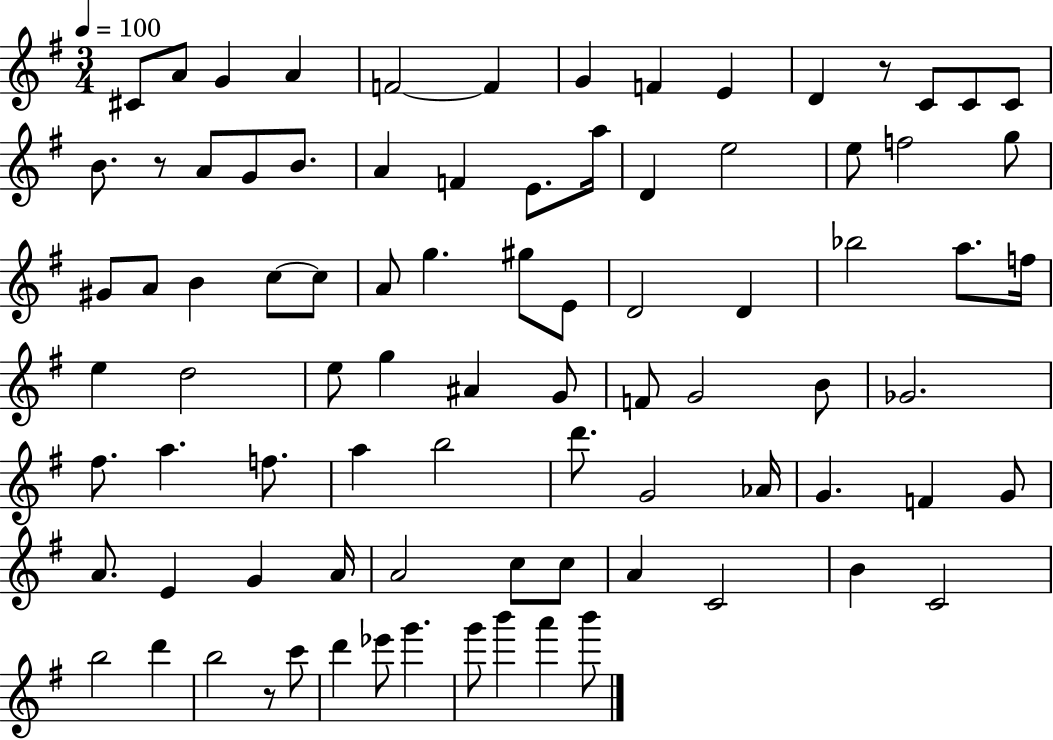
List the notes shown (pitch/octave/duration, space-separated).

C#4/e A4/e G4/q A4/q F4/h F4/q G4/q F4/q E4/q D4/q R/e C4/e C4/e C4/e B4/e. R/e A4/e G4/e B4/e. A4/q F4/q E4/e. A5/s D4/q E5/h E5/e F5/h G5/e G#4/e A4/e B4/q C5/e C5/e A4/e G5/q. G#5/e E4/e D4/h D4/q Bb5/h A5/e. F5/s E5/q D5/h E5/e G5/q A#4/q G4/e F4/e G4/h B4/e Gb4/h. F#5/e. A5/q. F5/e. A5/q B5/h D6/e. G4/h Ab4/s G4/q. F4/q G4/e A4/e. E4/q G4/q A4/s A4/h C5/e C5/e A4/q C4/h B4/q C4/h B5/h D6/q B5/h R/e C6/e D6/q Eb6/e G6/q. G6/e B6/q A6/q B6/e